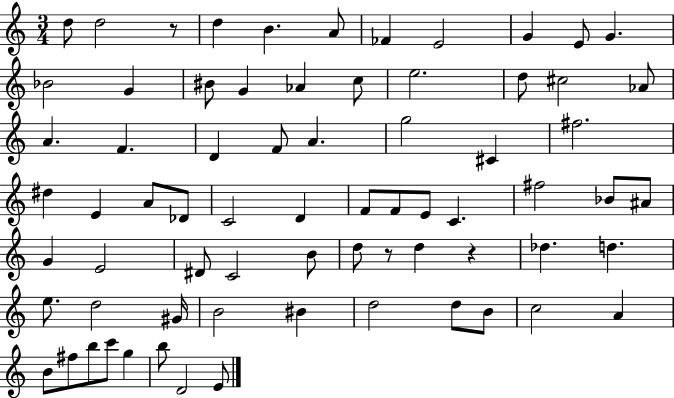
X:1
T:
M:3/4
L:1/8
K:C
d d4 z | d2 B3 A | _F2 E4 | G2 E G3 |
_B4 G2 | ^B G2 _A2 c | e6 | d ^c4 _A |
A3 F3 | D2 F A3 | g4 ^C2 | ^f6 |
^d2 E2 A _D | C4 D2 | F F E C3 | ^f4 _B ^A |
G2 E4 | ^D C4 B | d z d2 z2 | _d3 =d3 |
e3/2 d4 ^G/2 | B4 ^B2 | d4 d B | c4 A2 |
B ^f b c' g2 | b D4 E |]